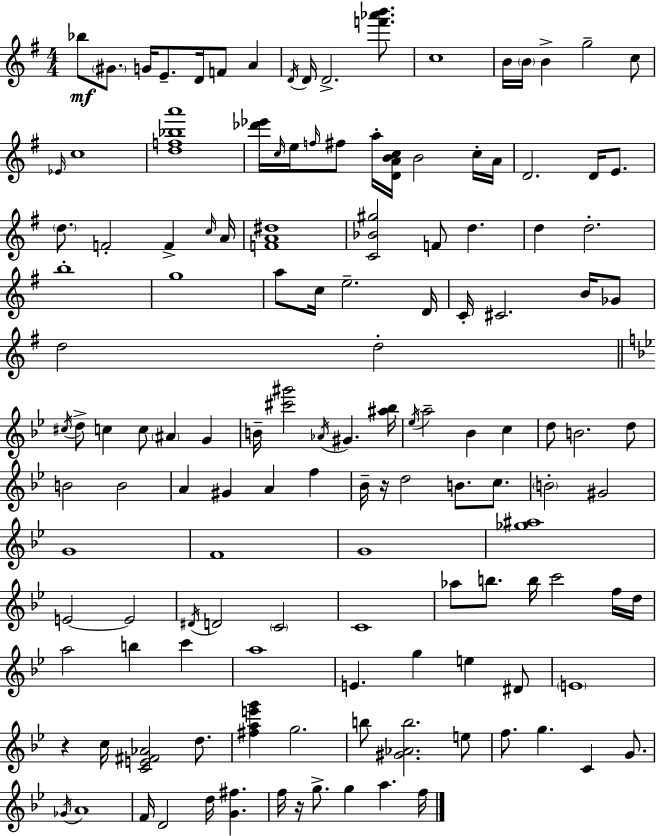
{
  \clef treble
  \numericTimeSignature
  \time 4/4
  \key e \minor
  bes''8\mf \parenthesize gis'8. g'16 e'8.-- d'16 f'8 a'4 | \acciaccatura { d'16 } d'16 d'2.-> <f''' aes''' b'''>8. | c''1 | b'16 \parenthesize b'16 b'4-> g''2-- c''8 | \break \grace { ees'16 } c''1 | <d'' f'' bes'' a'''>1 | <des''' ees'''>16 \grace { c''16 } e''16 \grace { f''16 } fis''8 a''16-. <d' a' b' c''>16 b'2 c''16-. a'16 | d'2. d'16 e'8. | \break \parenthesize d''8. f'2-. f'4-> \grace { c''16 } a'16 | <f' a' dis''>1 | <c' bes' gis''>2 f'8 d''4. | d''4 d''2.-. | \break b''1-. | g''1 | a''8 c''16 e''2.-- d'16 | c'16-. cis'2. b'16 ges'8 | \break d''2 d''2-. | \bar "||" \break \key g \minor \acciaccatura { cis''16 } d''8-> c''4 c''8 \parenthesize ais'4 g'4 | b'16-- <cis''' gis'''>2 \acciaccatura { aes'16 } gis'4. <ais'' bes''>16 | \acciaccatura { ees''16 } a''2-- bes'4 c''4 | d''8 b'2. d''8 | \break b'2 b'2 | a'4 gis'4 a'4 f''4 | bes'16-- r16 d''2 b'8. c''8. | \parenthesize b'2-. gis'2 | \break g'1 | f'1 | g'1 | <ges'' ais''>1 | \break e'2~ e'2 | \acciaccatura { dis'16 } d'2 \parenthesize c'2 | c'1 | aes''8 b''8. b''16 c'''2 f''16 d''16 | \break a''2 b''4 c'''4 | a''1 | e'4. g''4 e''4 dis'8 | \parenthesize e'1 | \break r4 c''16 <c' e' fis' aes'>2 d''8. | <fis'' a'' e''' g'''>4 g''2. | b''8 <gis' aes' b''>2. e''8 | f''8. g''4. c'4 g'8. | \break \acciaccatura { ges'16 } a'1 | f'16 d'2 d''16 <g' fis''>4. | f''16 r16 g''8.-> g''4 a''4. f''16 | \bar "|."
}